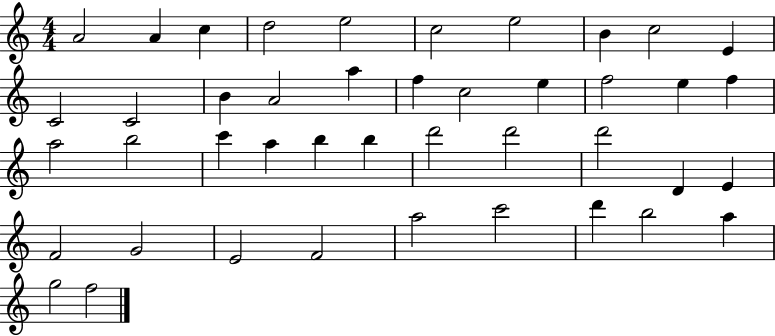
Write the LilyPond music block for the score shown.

{
  \clef treble
  \numericTimeSignature
  \time 4/4
  \key c \major
  a'2 a'4 c''4 | d''2 e''2 | c''2 e''2 | b'4 c''2 e'4 | \break c'2 c'2 | b'4 a'2 a''4 | f''4 c''2 e''4 | f''2 e''4 f''4 | \break a''2 b''2 | c'''4 a''4 b''4 b''4 | d'''2 d'''2 | d'''2 d'4 e'4 | \break f'2 g'2 | e'2 f'2 | a''2 c'''2 | d'''4 b''2 a''4 | \break g''2 f''2 | \bar "|."
}